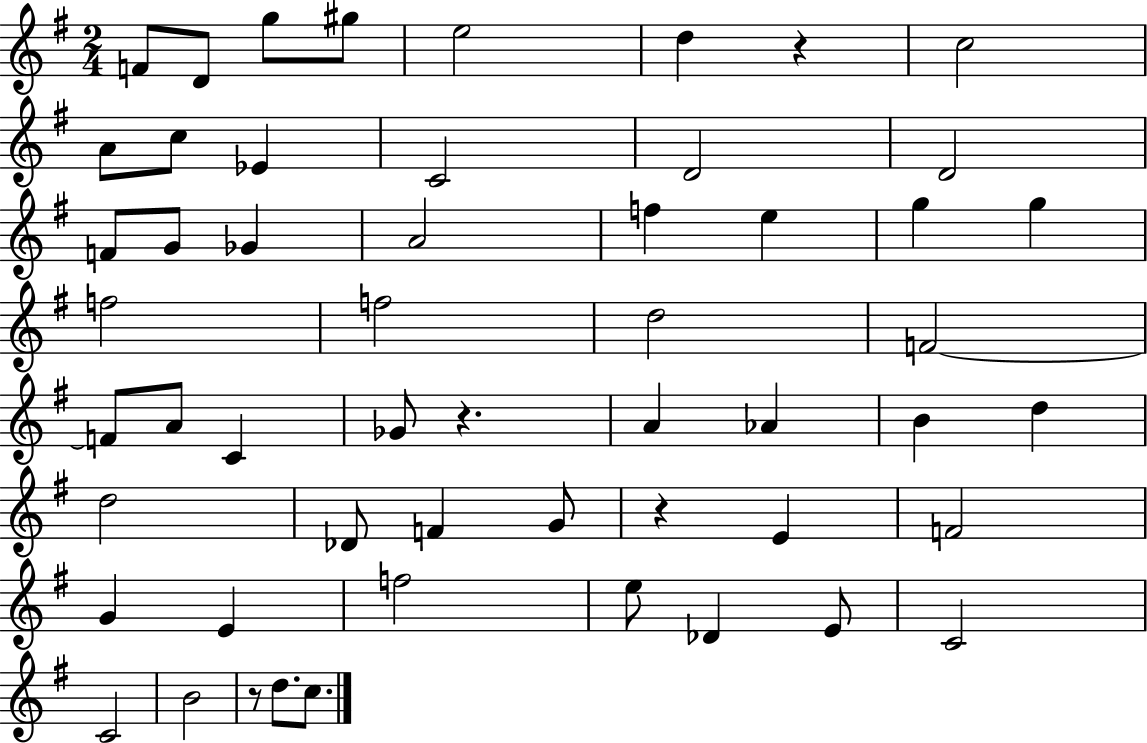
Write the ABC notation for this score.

X:1
T:
M:2/4
L:1/8
K:G
=F D g ^g | e4 | d2 z2 | c4 |
A c _E2 | C4 | D4 | D4 |
=F G _G2 | A4 | =f2 e2 | g2 g2 |
=f4 | =f4 | d4 | =F4- |
=F A C2 | _G z3 | A2 _A2 | B2 d2 |
d4 | _D =F2 G | z2 E2 | =F4 |
G2 E2 | =f4 | e _D2 E | C4 |
C4 | B4 | z d3/2 c3/2 |]